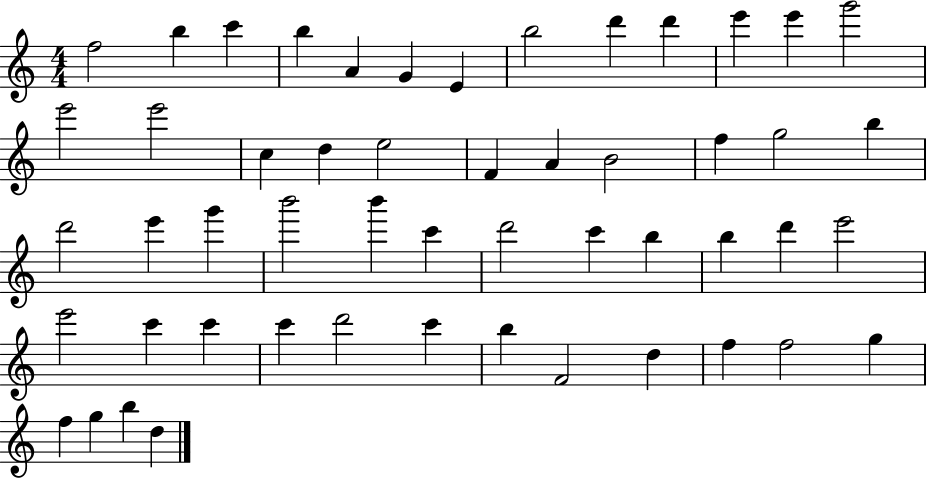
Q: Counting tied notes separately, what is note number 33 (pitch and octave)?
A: B5